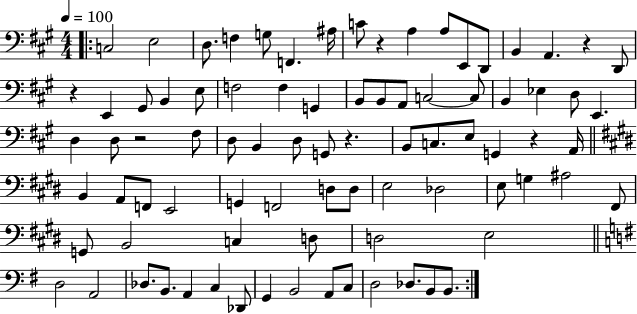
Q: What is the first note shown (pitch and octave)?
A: C3